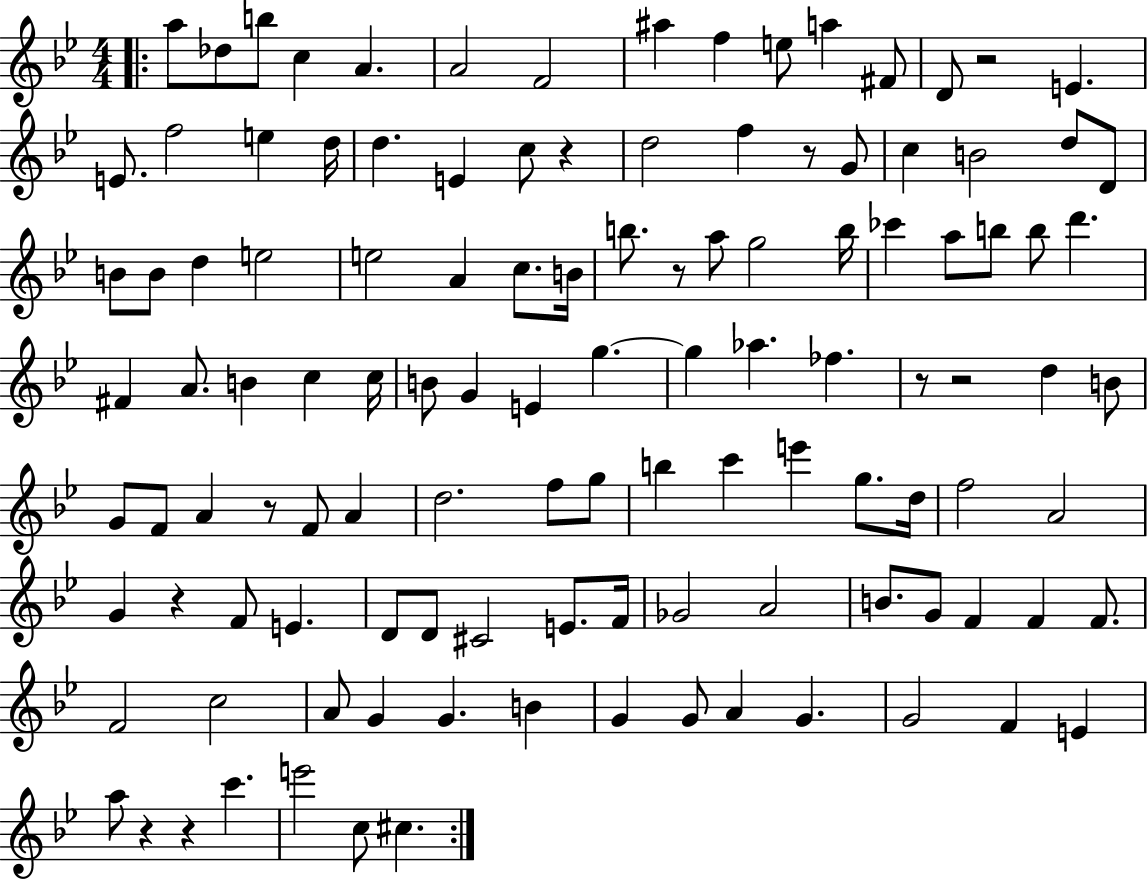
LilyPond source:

{
  \clef treble
  \numericTimeSignature
  \time 4/4
  \key bes \major
  \repeat volta 2 { \bar ".|:" a''8 des''8 b''8 c''4 a'4. | a'2 f'2 | ais''4 f''4 e''8 a''4 fis'8 | d'8 r2 e'4. | \break e'8. f''2 e''4 d''16 | d''4. e'4 c''8 r4 | d''2 f''4 r8 g'8 | c''4 b'2 d''8 d'8 | \break b'8 b'8 d''4 e''2 | e''2 a'4 c''8. b'16 | b''8. r8 a''8 g''2 b''16 | ces'''4 a''8 b''8 b''8 d'''4. | \break fis'4 a'8. b'4 c''4 c''16 | b'8 g'4 e'4 g''4.~ | g''4 aes''4. fes''4. | r8 r2 d''4 b'8 | \break g'8 f'8 a'4 r8 f'8 a'4 | d''2. f''8 g''8 | b''4 c'''4 e'''4 g''8. d''16 | f''2 a'2 | \break g'4 r4 f'8 e'4. | d'8 d'8 cis'2 e'8. f'16 | ges'2 a'2 | b'8. g'8 f'4 f'4 f'8. | \break f'2 c''2 | a'8 g'4 g'4. b'4 | g'4 g'8 a'4 g'4. | g'2 f'4 e'4 | \break a''8 r4 r4 c'''4. | e'''2 c''8 cis''4. | }
}